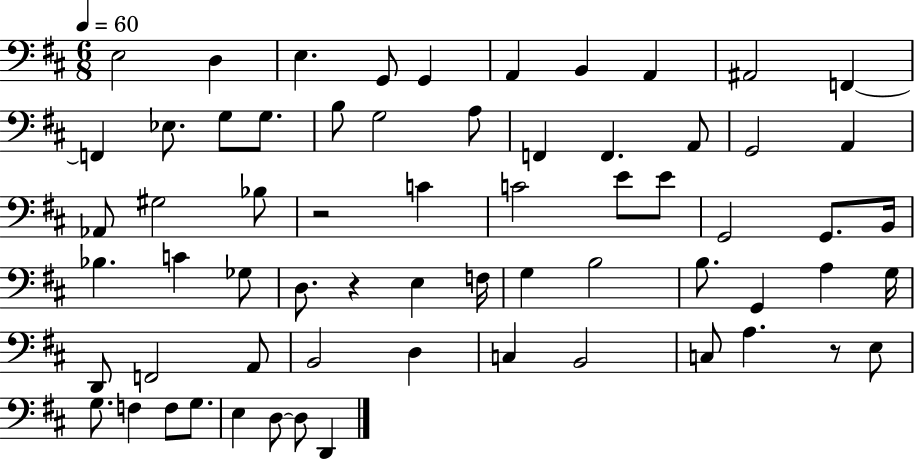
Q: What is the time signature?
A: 6/8